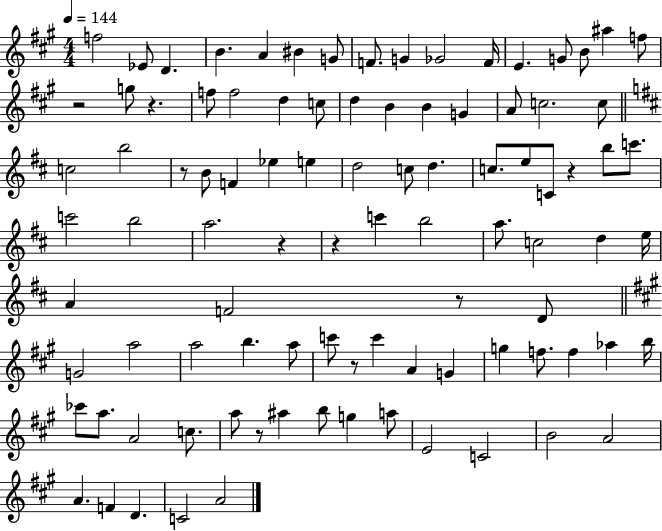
F5/h Eb4/e D4/q. B4/q. A4/q B#4/q G4/e F4/e. G4/q Gb4/h F4/s E4/q. G4/e B4/e A#5/q F5/e R/h G5/e R/q. F5/e F5/h D5/q C5/e D5/q B4/q B4/q G4/q A4/e C5/h. C5/e C5/h B5/h R/e B4/e F4/q Eb5/q E5/q D5/h C5/e D5/q. C5/e. E5/e C4/e R/q B5/e C6/e. C6/h B5/h A5/h. R/q R/q C6/q B5/h A5/e. C5/h D5/q E5/s A4/q F4/h R/e D4/e G4/h A5/h A5/h B5/q. A5/e C6/e R/e C6/q A4/q G4/q G5/q F5/e. F5/q Ab5/q B5/s Cb6/e A5/e. A4/h C5/e. A5/e R/e A#5/q B5/e G5/q A5/e E4/h C4/h B4/h A4/h A4/q. F4/q D4/q. C4/h A4/h